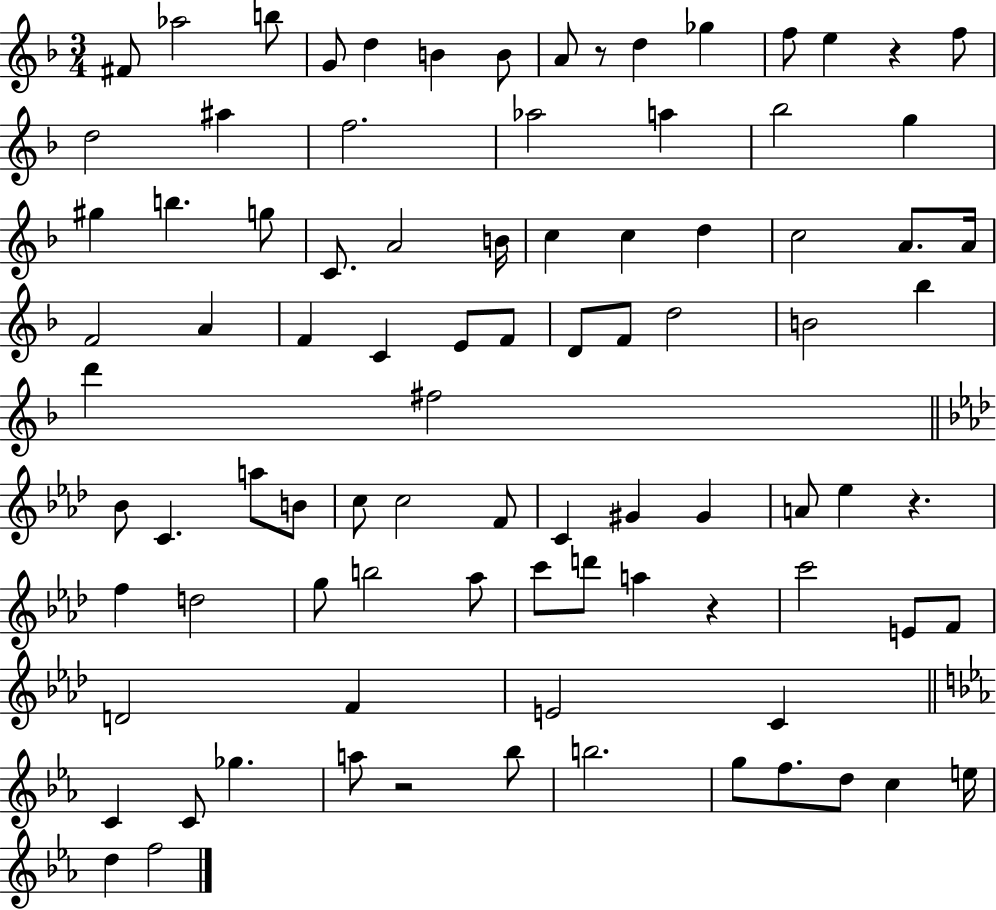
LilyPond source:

{
  \clef treble
  \numericTimeSignature
  \time 3/4
  \key f \major
  fis'8 aes''2 b''8 | g'8 d''4 b'4 b'8 | a'8 r8 d''4 ges''4 | f''8 e''4 r4 f''8 | \break d''2 ais''4 | f''2. | aes''2 a''4 | bes''2 g''4 | \break gis''4 b''4. g''8 | c'8. a'2 b'16 | c''4 c''4 d''4 | c''2 a'8. a'16 | \break f'2 a'4 | f'4 c'4 e'8 f'8 | d'8 f'8 d''2 | b'2 bes''4 | \break d'''4 fis''2 | \bar "||" \break \key aes \major bes'8 c'4. a''8 b'8 | c''8 c''2 f'8 | c'4 gis'4 gis'4 | a'8 ees''4 r4. | \break f''4 d''2 | g''8 b''2 aes''8 | c'''8 d'''8 a''4 r4 | c'''2 e'8 f'8 | \break d'2 f'4 | e'2 c'4 | \bar "||" \break \key c \minor c'4 c'8 ges''4. | a''8 r2 bes''8 | b''2. | g''8 f''8. d''8 c''4 e''16 | \break d''4 f''2 | \bar "|."
}